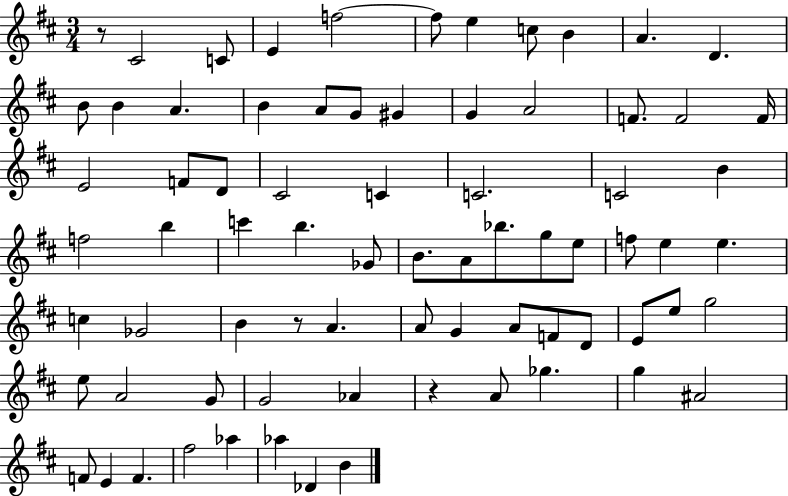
{
  \clef treble
  \numericTimeSignature
  \time 3/4
  \key d \major
  r8 cis'2 c'8 | e'4 f''2~ | f''8 e''4 c''8 b'4 | a'4. d'4. | \break b'8 b'4 a'4. | b'4 a'8 g'8 gis'4 | g'4 a'2 | f'8. f'2 f'16 | \break e'2 f'8 d'8 | cis'2 c'4 | c'2. | c'2 b'4 | \break f''2 b''4 | c'''4 b''4. ges'8 | b'8. a'8 bes''8. g''8 e''8 | f''8 e''4 e''4. | \break c''4 ges'2 | b'4 r8 a'4. | a'8 g'4 a'8 f'8 d'8 | e'8 e''8 g''2 | \break e''8 a'2 g'8 | g'2 aes'4 | r4 a'8 ges''4. | g''4 ais'2 | \break f'8 e'4 f'4. | fis''2 aes''4 | aes''4 des'4 b'4 | \bar "|."
}